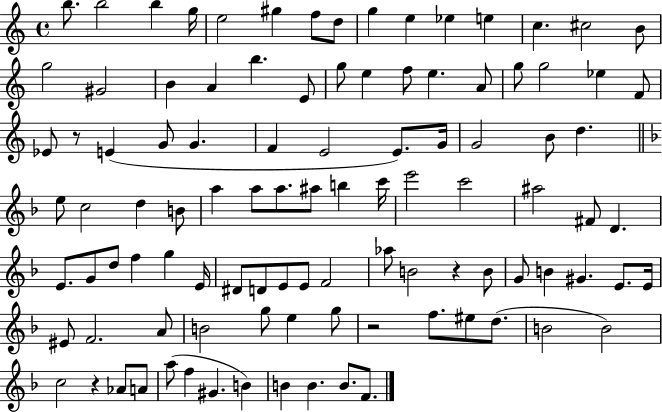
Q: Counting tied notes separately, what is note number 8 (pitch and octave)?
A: D5